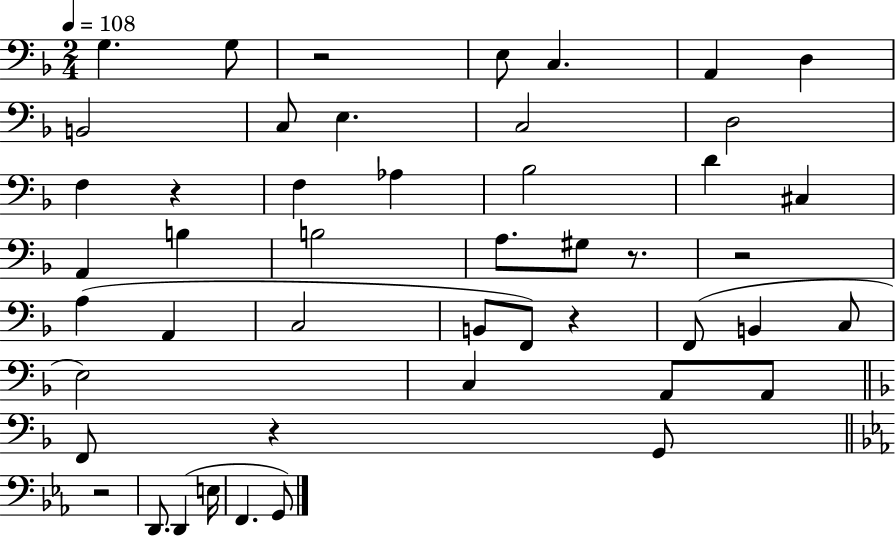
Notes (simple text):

G3/q. G3/e R/h E3/e C3/q. A2/q D3/q B2/h C3/e E3/q. C3/h D3/h F3/q R/q F3/q Ab3/q Bb3/h D4/q C#3/q A2/q B3/q B3/h A3/e. G#3/e R/e. R/h A3/q A2/q C3/h B2/e F2/e R/q F2/e B2/q C3/e E3/h C3/q A2/e A2/e F2/e R/q G2/e R/h D2/e. D2/q E3/s F2/q. G2/e